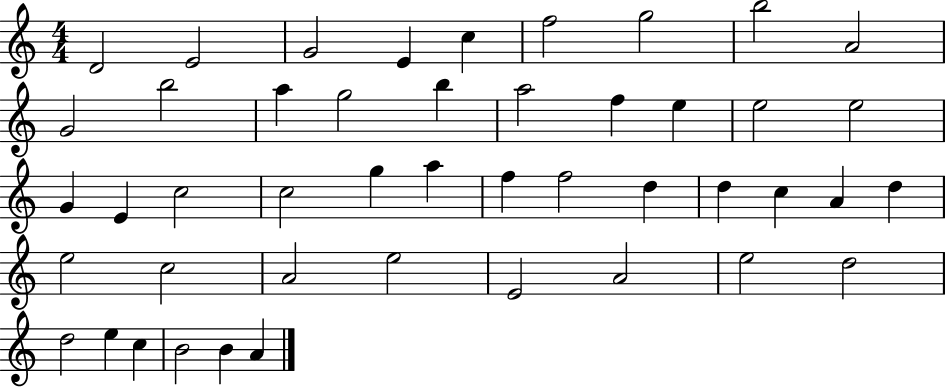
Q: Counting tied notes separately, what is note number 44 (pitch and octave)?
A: B4